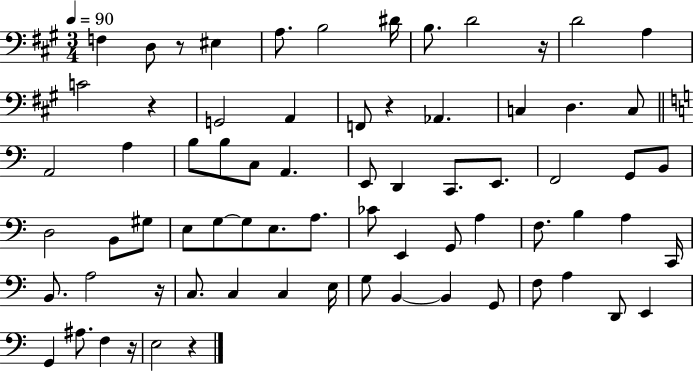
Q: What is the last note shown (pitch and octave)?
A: E3